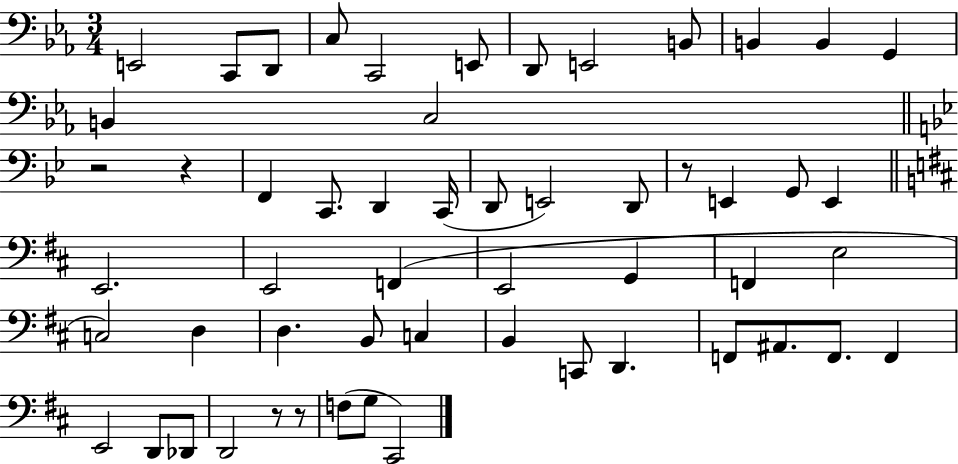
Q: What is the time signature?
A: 3/4